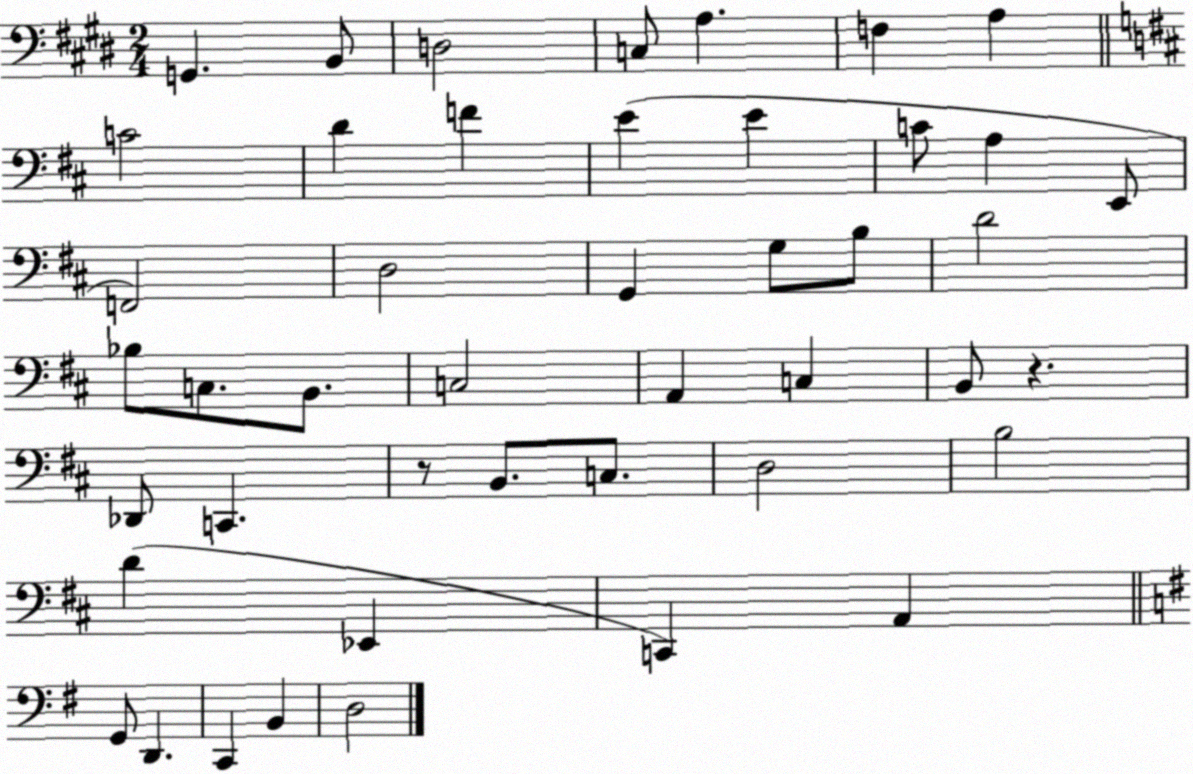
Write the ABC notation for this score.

X:1
T:
M:2/4
L:1/8
K:E clef=bass
=G,,3 B,, | =D,4 | =C, A,3 | =F,2 A,2 ||
K:D clef=bass
=C4 | D2 =F2 | (E2 E2 | =C A,2 E,, |
=F,,4) | D,4 | G,,2 G, B, | D4 |
_B, =C,3/2 =B,,3/2 | =C,4 | A,,2 =C,2 | B,, z3 |
_D,, =C,,3 | z B,,3/2 =C,3/2 | D,4 | B,4 |
(D2 _E,,2 | =C,,2) A,,2 ||
K:Em clef=bass
G,, D,,3 | C,,2 B,,2 | D,4 |]